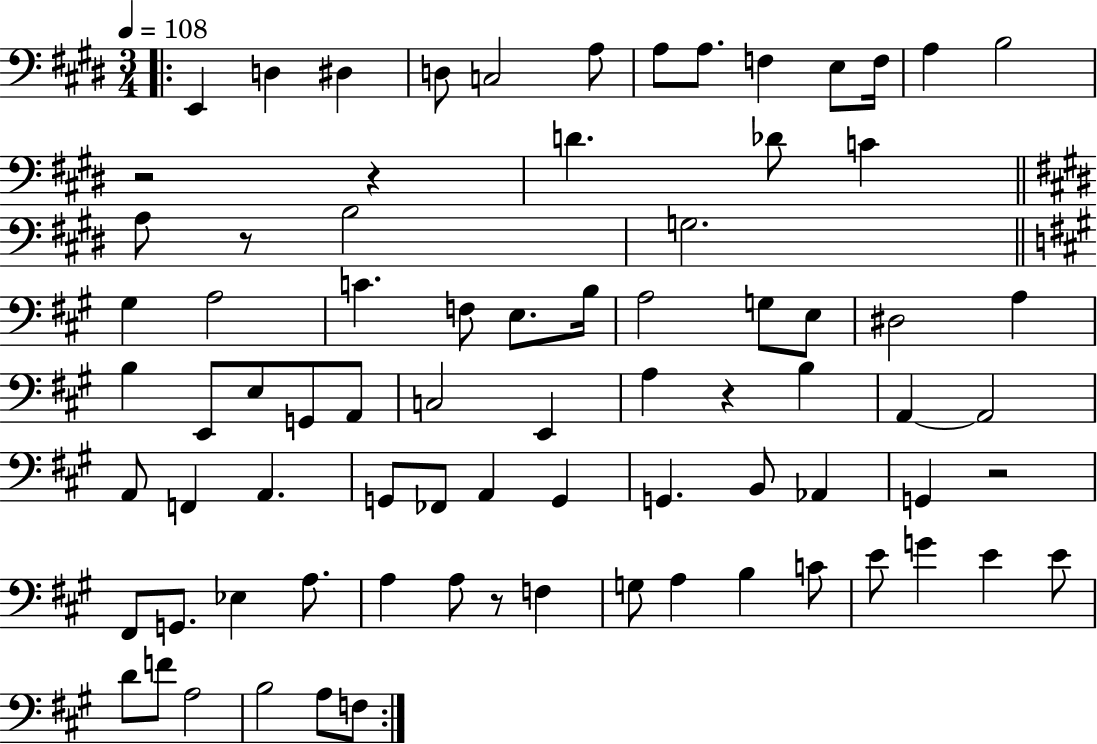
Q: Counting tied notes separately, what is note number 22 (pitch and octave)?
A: C4